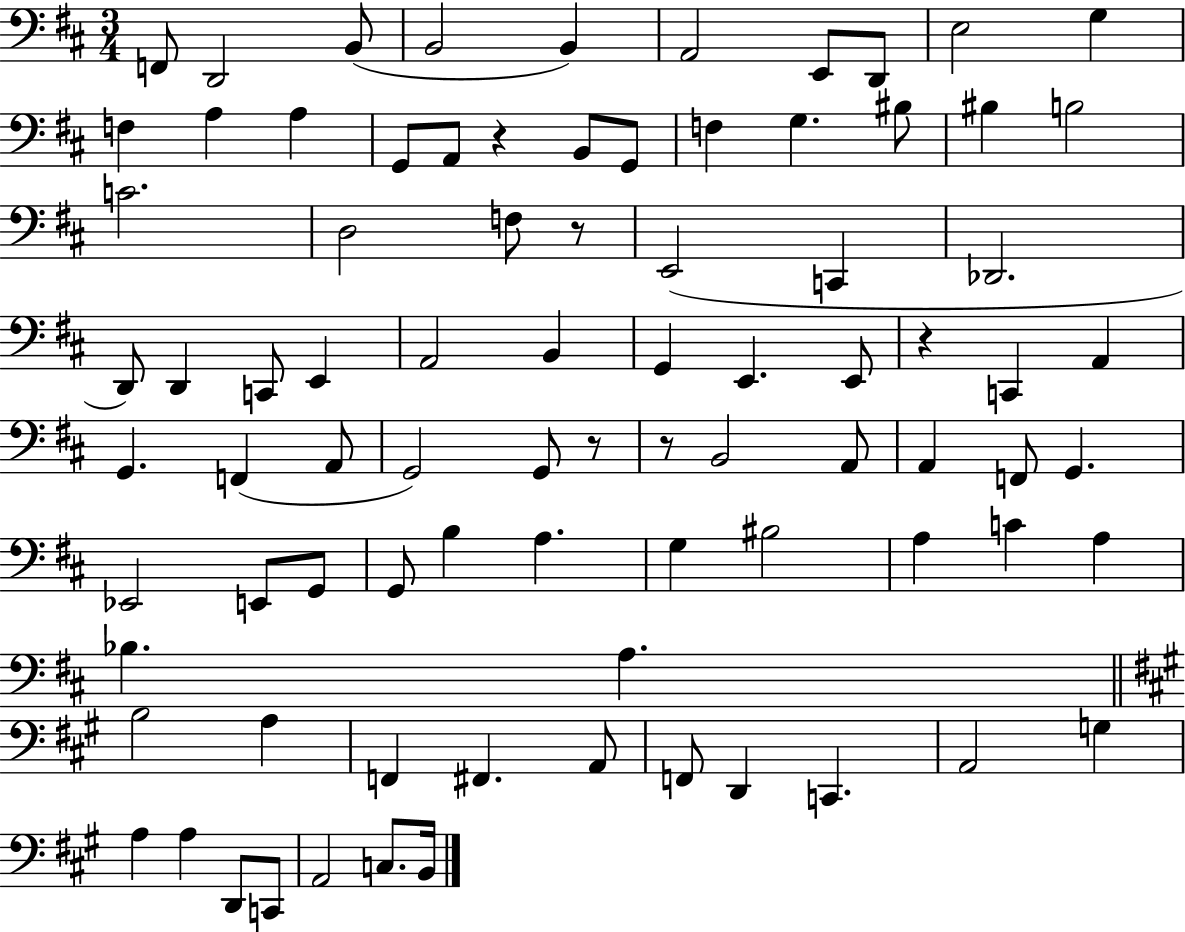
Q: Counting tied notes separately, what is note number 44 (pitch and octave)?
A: G2